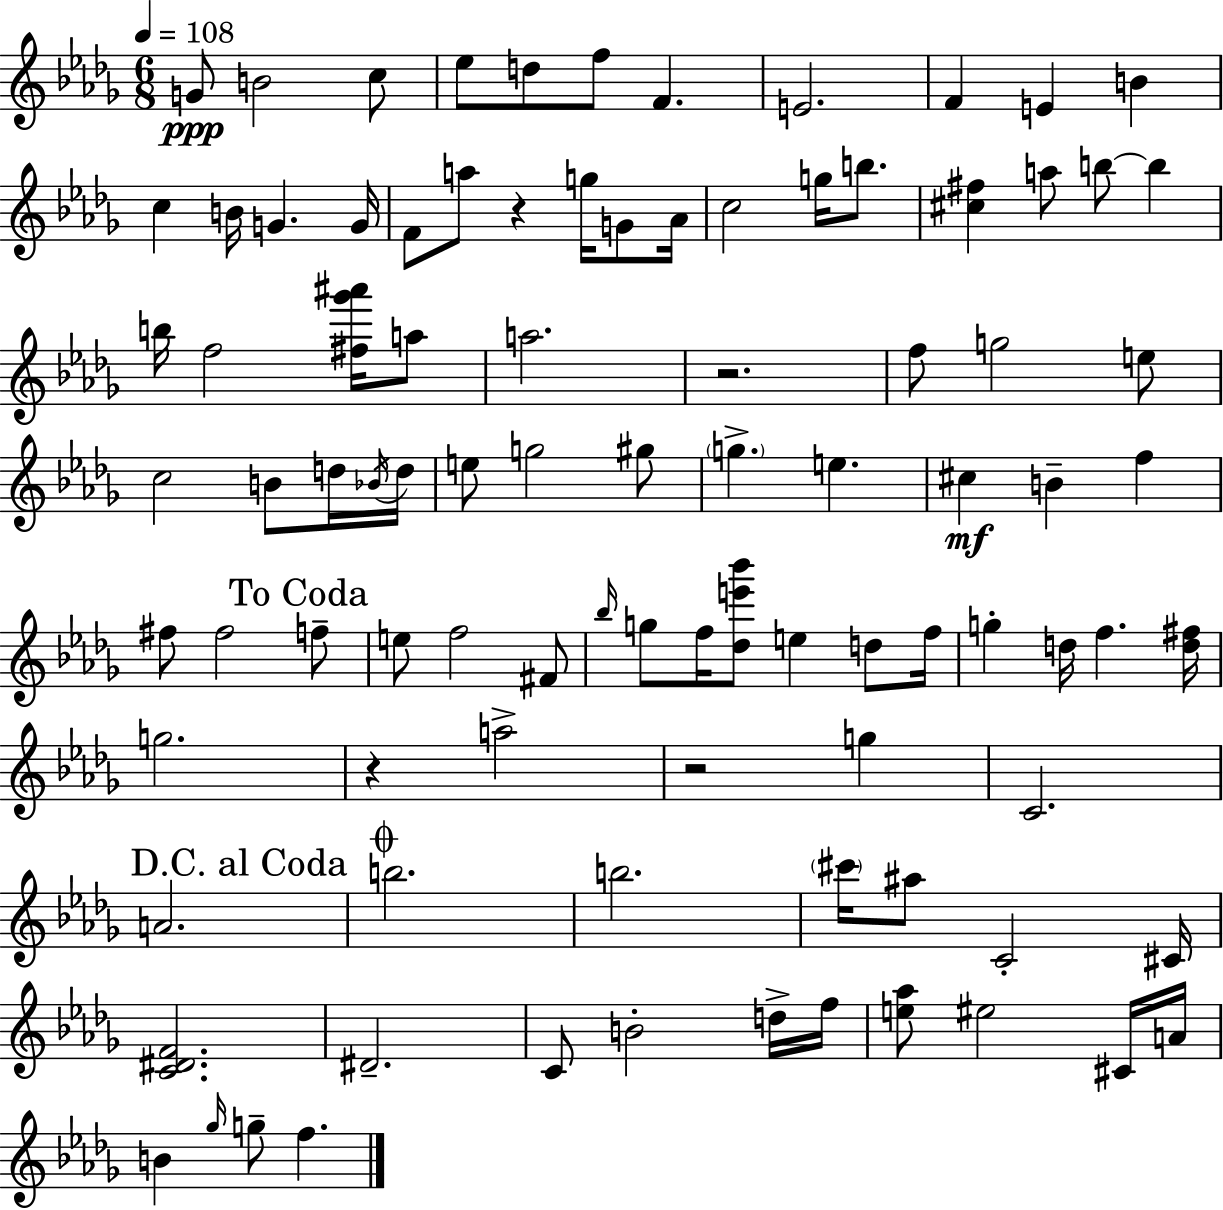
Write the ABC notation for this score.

X:1
T:
M:6/8
L:1/8
Q:1/4=108
K:Bbm
!ppp!=G =B4 c | e =d f F3 | =E6 | F2 =E2 =B2 |
c2 =B/2 =G3 =G/2 | F =a z2 =g/2 =G _A/2 | c4 =g/2 =b3/2 | [^c^f]2 =a =b- =b2 |
=b/2 f4 [^fg'^a']/2 =a | =a6 | z6 | f =g4 =e |
c4 =B =d/2 {/_B/2} =d/2 | =e =g4 ^g | !accent!=g3 =e3 | !mf!^c2 !tenuto!=B2 f2 |
^f ^f4 !tenuto!=f "^To Coda"| =e f4 ^F | {b/2} =g f/2 [d=e'b'] =e2 =d f/2 | .=g2 =d/2 f3 [=d^f]/2 |
=g6 | z2 !accent!=a4 | z4 =g2 | C6 |
=A6 "^D.C. al Coda"| !coda!=b6 | =b6 | ^c'/2 ^a .=C4 ^C/2 |
[C^DF]6 | !tenuto!^D6 | C .=B4 !accent!=d/2 f/2 | [=ea] ^e4 ^C/2 =A/2 |
=B2 {g/2} !tenuto!=g f3 |]